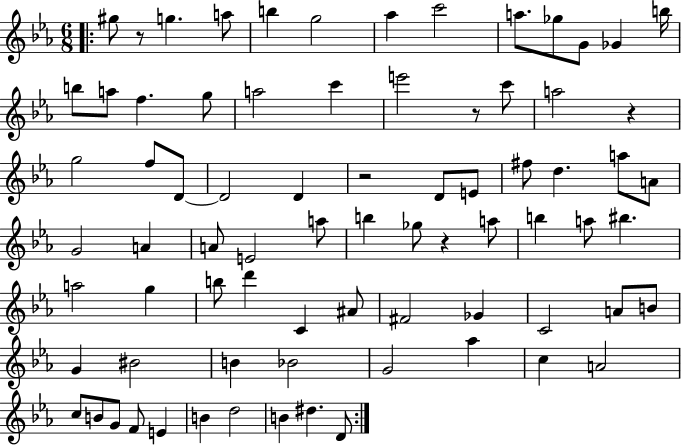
G#5/e R/e G5/q. A5/e B5/q G5/h Ab5/q C6/h A5/e. Gb5/e G4/e Gb4/q B5/s B5/e A5/e F5/q. G5/e A5/h C6/q E6/h R/e C6/e A5/h R/q G5/h F5/e D4/e D4/h D4/q R/h D4/e E4/e F#5/e D5/q. A5/e A4/e G4/h A4/q A4/e E4/h A5/e B5/q Gb5/e R/q A5/e B5/q A5/e B#5/q. A5/h G5/q B5/e D6/q C4/q A#4/e F#4/h Gb4/q C4/h A4/e B4/e G4/q B#4/h B4/q Bb4/h G4/h Ab5/q C5/q A4/h C5/e B4/e G4/e F4/e E4/q B4/q D5/h B4/q D#5/q. D4/e